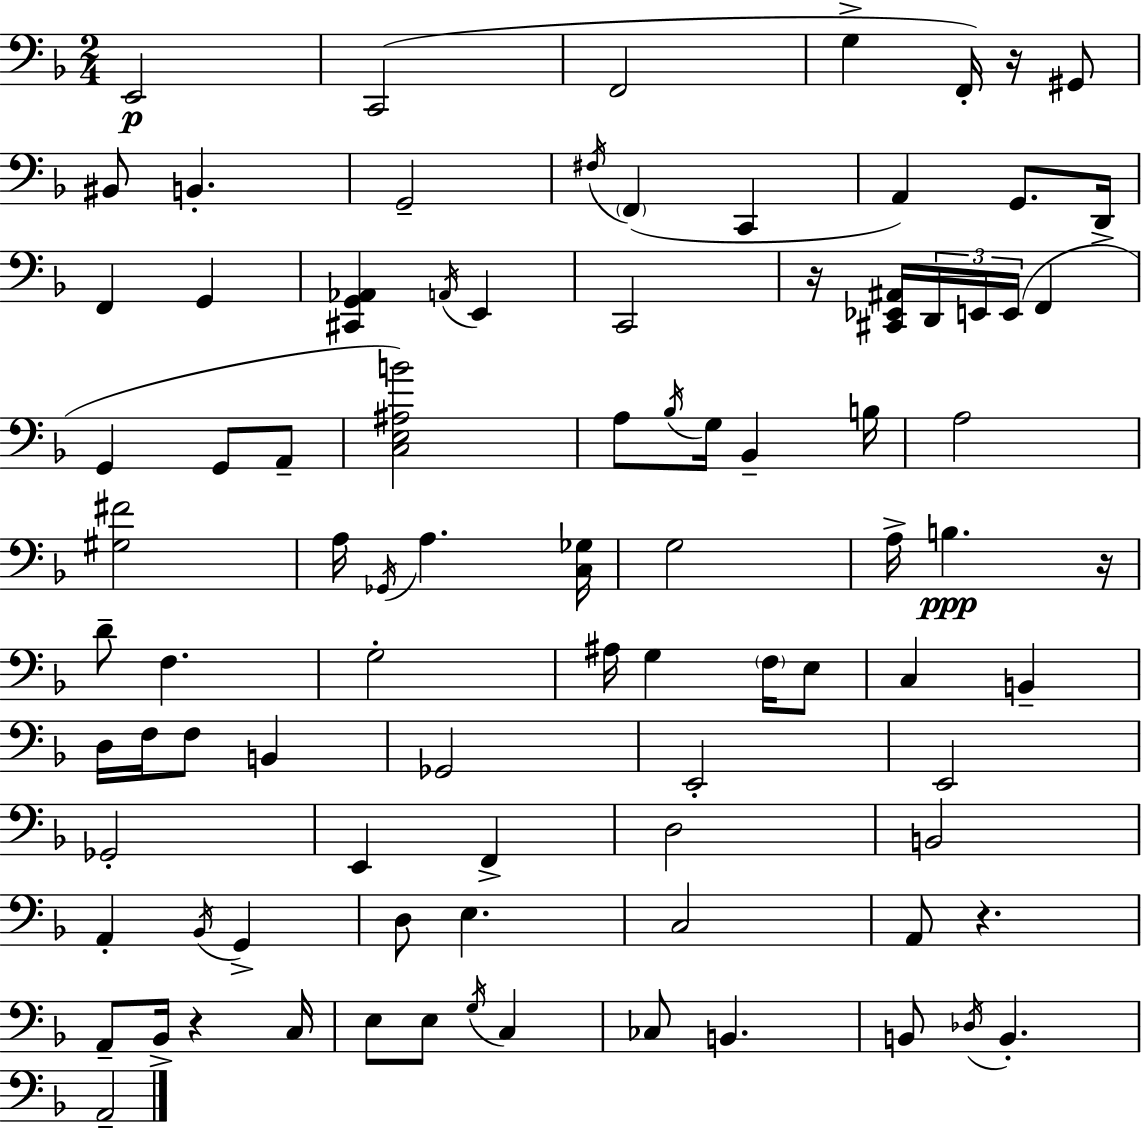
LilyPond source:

{
  \clef bass
  \numericTimeSignature
  \time 2/4
  \key f \major
  e,2\p | c,2( | f,2 | g4-> f,16-.) r16 gis,8 | \break bis,8 b,4.-. | g,2-- | \acciaccatura { fis16 }( \parenthesize f,4 c,4 | a,4) g,8. d,16-> | \break f,4 g,4 | <cis, g, aes,>4 \acciaccatura { a,16 } e,4 | c,2 | r16 <cis, ees, ais,>16 \tuplet 3/2 { d,16 e,16 e,16( } f,4 | \break g,4 g,8 a,8-- | <c e ais b'>2) | a8 \acciaccatura { bes16 } g16 bes,4-- b16 | a2 | \break <gis fis'>2 | a16 \acciaccatura { ges,16 } a4. <c ges>16 | g2 | a16-> b4.\ppp r16 | \break d'8-- f4. | g2-. | ais16 g4 \parenthesize f16 e8 | c4 b,4-- | \break d16 f16 f8 b,4 | ges,2 | e,2-. | e,2 | \break ges,2-. | e,4 f,4-> | d2 | b,2 | \break a,4-. \acciaccatura { bes,16 } g,4-> | d8 e4. | c2 | a,8 r4. | \break a,8-- bes,16-> r4 c16 | e8 e8 \acciaccatura { g16 } c4 | ces8 b,4. | b,8 \acciaccatura { des16 } b,4.-. | \break a,2-- | \bar "|."
}